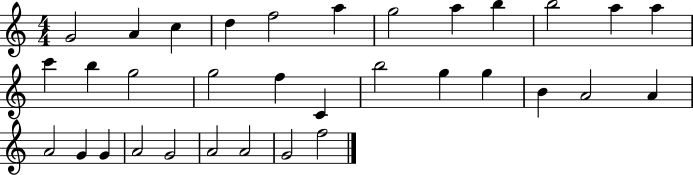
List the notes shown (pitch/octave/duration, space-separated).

G4/h A4/q C5/q D5/q F5/h A5/q G5/h A5/q B5/q B5/h A5/q A5/q C6/q B5/q G5/h G5/h F5/q C4/q B5/h G5/q G5/q B4/q A4/h A4/q A4/h G4/q G4/q A4/h G4/h A4/h A4/h G4/h F5/h